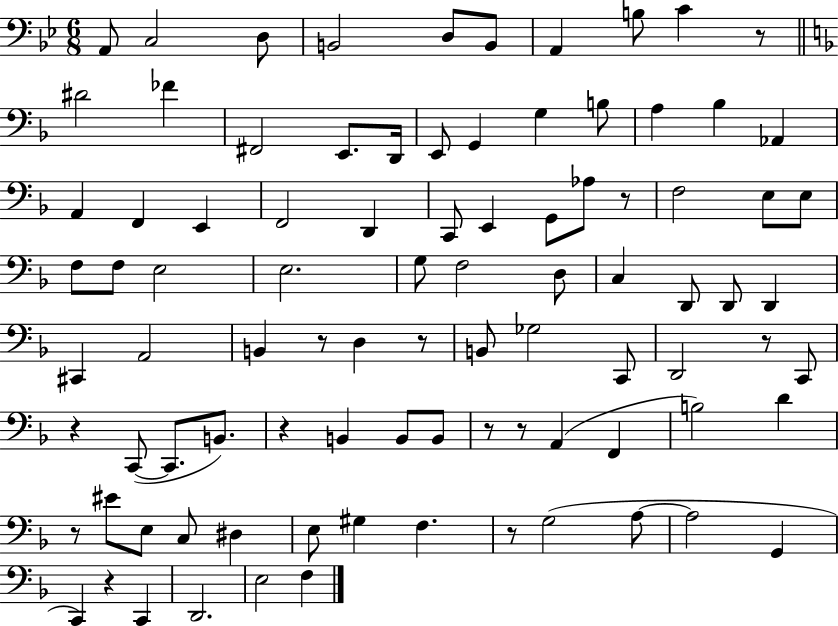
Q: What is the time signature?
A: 6/8